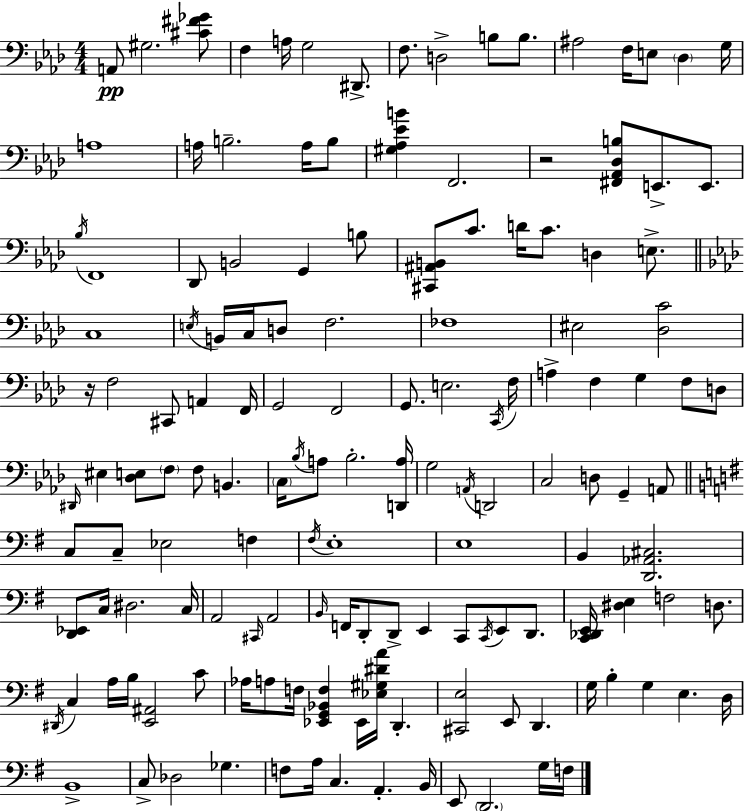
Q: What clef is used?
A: bass